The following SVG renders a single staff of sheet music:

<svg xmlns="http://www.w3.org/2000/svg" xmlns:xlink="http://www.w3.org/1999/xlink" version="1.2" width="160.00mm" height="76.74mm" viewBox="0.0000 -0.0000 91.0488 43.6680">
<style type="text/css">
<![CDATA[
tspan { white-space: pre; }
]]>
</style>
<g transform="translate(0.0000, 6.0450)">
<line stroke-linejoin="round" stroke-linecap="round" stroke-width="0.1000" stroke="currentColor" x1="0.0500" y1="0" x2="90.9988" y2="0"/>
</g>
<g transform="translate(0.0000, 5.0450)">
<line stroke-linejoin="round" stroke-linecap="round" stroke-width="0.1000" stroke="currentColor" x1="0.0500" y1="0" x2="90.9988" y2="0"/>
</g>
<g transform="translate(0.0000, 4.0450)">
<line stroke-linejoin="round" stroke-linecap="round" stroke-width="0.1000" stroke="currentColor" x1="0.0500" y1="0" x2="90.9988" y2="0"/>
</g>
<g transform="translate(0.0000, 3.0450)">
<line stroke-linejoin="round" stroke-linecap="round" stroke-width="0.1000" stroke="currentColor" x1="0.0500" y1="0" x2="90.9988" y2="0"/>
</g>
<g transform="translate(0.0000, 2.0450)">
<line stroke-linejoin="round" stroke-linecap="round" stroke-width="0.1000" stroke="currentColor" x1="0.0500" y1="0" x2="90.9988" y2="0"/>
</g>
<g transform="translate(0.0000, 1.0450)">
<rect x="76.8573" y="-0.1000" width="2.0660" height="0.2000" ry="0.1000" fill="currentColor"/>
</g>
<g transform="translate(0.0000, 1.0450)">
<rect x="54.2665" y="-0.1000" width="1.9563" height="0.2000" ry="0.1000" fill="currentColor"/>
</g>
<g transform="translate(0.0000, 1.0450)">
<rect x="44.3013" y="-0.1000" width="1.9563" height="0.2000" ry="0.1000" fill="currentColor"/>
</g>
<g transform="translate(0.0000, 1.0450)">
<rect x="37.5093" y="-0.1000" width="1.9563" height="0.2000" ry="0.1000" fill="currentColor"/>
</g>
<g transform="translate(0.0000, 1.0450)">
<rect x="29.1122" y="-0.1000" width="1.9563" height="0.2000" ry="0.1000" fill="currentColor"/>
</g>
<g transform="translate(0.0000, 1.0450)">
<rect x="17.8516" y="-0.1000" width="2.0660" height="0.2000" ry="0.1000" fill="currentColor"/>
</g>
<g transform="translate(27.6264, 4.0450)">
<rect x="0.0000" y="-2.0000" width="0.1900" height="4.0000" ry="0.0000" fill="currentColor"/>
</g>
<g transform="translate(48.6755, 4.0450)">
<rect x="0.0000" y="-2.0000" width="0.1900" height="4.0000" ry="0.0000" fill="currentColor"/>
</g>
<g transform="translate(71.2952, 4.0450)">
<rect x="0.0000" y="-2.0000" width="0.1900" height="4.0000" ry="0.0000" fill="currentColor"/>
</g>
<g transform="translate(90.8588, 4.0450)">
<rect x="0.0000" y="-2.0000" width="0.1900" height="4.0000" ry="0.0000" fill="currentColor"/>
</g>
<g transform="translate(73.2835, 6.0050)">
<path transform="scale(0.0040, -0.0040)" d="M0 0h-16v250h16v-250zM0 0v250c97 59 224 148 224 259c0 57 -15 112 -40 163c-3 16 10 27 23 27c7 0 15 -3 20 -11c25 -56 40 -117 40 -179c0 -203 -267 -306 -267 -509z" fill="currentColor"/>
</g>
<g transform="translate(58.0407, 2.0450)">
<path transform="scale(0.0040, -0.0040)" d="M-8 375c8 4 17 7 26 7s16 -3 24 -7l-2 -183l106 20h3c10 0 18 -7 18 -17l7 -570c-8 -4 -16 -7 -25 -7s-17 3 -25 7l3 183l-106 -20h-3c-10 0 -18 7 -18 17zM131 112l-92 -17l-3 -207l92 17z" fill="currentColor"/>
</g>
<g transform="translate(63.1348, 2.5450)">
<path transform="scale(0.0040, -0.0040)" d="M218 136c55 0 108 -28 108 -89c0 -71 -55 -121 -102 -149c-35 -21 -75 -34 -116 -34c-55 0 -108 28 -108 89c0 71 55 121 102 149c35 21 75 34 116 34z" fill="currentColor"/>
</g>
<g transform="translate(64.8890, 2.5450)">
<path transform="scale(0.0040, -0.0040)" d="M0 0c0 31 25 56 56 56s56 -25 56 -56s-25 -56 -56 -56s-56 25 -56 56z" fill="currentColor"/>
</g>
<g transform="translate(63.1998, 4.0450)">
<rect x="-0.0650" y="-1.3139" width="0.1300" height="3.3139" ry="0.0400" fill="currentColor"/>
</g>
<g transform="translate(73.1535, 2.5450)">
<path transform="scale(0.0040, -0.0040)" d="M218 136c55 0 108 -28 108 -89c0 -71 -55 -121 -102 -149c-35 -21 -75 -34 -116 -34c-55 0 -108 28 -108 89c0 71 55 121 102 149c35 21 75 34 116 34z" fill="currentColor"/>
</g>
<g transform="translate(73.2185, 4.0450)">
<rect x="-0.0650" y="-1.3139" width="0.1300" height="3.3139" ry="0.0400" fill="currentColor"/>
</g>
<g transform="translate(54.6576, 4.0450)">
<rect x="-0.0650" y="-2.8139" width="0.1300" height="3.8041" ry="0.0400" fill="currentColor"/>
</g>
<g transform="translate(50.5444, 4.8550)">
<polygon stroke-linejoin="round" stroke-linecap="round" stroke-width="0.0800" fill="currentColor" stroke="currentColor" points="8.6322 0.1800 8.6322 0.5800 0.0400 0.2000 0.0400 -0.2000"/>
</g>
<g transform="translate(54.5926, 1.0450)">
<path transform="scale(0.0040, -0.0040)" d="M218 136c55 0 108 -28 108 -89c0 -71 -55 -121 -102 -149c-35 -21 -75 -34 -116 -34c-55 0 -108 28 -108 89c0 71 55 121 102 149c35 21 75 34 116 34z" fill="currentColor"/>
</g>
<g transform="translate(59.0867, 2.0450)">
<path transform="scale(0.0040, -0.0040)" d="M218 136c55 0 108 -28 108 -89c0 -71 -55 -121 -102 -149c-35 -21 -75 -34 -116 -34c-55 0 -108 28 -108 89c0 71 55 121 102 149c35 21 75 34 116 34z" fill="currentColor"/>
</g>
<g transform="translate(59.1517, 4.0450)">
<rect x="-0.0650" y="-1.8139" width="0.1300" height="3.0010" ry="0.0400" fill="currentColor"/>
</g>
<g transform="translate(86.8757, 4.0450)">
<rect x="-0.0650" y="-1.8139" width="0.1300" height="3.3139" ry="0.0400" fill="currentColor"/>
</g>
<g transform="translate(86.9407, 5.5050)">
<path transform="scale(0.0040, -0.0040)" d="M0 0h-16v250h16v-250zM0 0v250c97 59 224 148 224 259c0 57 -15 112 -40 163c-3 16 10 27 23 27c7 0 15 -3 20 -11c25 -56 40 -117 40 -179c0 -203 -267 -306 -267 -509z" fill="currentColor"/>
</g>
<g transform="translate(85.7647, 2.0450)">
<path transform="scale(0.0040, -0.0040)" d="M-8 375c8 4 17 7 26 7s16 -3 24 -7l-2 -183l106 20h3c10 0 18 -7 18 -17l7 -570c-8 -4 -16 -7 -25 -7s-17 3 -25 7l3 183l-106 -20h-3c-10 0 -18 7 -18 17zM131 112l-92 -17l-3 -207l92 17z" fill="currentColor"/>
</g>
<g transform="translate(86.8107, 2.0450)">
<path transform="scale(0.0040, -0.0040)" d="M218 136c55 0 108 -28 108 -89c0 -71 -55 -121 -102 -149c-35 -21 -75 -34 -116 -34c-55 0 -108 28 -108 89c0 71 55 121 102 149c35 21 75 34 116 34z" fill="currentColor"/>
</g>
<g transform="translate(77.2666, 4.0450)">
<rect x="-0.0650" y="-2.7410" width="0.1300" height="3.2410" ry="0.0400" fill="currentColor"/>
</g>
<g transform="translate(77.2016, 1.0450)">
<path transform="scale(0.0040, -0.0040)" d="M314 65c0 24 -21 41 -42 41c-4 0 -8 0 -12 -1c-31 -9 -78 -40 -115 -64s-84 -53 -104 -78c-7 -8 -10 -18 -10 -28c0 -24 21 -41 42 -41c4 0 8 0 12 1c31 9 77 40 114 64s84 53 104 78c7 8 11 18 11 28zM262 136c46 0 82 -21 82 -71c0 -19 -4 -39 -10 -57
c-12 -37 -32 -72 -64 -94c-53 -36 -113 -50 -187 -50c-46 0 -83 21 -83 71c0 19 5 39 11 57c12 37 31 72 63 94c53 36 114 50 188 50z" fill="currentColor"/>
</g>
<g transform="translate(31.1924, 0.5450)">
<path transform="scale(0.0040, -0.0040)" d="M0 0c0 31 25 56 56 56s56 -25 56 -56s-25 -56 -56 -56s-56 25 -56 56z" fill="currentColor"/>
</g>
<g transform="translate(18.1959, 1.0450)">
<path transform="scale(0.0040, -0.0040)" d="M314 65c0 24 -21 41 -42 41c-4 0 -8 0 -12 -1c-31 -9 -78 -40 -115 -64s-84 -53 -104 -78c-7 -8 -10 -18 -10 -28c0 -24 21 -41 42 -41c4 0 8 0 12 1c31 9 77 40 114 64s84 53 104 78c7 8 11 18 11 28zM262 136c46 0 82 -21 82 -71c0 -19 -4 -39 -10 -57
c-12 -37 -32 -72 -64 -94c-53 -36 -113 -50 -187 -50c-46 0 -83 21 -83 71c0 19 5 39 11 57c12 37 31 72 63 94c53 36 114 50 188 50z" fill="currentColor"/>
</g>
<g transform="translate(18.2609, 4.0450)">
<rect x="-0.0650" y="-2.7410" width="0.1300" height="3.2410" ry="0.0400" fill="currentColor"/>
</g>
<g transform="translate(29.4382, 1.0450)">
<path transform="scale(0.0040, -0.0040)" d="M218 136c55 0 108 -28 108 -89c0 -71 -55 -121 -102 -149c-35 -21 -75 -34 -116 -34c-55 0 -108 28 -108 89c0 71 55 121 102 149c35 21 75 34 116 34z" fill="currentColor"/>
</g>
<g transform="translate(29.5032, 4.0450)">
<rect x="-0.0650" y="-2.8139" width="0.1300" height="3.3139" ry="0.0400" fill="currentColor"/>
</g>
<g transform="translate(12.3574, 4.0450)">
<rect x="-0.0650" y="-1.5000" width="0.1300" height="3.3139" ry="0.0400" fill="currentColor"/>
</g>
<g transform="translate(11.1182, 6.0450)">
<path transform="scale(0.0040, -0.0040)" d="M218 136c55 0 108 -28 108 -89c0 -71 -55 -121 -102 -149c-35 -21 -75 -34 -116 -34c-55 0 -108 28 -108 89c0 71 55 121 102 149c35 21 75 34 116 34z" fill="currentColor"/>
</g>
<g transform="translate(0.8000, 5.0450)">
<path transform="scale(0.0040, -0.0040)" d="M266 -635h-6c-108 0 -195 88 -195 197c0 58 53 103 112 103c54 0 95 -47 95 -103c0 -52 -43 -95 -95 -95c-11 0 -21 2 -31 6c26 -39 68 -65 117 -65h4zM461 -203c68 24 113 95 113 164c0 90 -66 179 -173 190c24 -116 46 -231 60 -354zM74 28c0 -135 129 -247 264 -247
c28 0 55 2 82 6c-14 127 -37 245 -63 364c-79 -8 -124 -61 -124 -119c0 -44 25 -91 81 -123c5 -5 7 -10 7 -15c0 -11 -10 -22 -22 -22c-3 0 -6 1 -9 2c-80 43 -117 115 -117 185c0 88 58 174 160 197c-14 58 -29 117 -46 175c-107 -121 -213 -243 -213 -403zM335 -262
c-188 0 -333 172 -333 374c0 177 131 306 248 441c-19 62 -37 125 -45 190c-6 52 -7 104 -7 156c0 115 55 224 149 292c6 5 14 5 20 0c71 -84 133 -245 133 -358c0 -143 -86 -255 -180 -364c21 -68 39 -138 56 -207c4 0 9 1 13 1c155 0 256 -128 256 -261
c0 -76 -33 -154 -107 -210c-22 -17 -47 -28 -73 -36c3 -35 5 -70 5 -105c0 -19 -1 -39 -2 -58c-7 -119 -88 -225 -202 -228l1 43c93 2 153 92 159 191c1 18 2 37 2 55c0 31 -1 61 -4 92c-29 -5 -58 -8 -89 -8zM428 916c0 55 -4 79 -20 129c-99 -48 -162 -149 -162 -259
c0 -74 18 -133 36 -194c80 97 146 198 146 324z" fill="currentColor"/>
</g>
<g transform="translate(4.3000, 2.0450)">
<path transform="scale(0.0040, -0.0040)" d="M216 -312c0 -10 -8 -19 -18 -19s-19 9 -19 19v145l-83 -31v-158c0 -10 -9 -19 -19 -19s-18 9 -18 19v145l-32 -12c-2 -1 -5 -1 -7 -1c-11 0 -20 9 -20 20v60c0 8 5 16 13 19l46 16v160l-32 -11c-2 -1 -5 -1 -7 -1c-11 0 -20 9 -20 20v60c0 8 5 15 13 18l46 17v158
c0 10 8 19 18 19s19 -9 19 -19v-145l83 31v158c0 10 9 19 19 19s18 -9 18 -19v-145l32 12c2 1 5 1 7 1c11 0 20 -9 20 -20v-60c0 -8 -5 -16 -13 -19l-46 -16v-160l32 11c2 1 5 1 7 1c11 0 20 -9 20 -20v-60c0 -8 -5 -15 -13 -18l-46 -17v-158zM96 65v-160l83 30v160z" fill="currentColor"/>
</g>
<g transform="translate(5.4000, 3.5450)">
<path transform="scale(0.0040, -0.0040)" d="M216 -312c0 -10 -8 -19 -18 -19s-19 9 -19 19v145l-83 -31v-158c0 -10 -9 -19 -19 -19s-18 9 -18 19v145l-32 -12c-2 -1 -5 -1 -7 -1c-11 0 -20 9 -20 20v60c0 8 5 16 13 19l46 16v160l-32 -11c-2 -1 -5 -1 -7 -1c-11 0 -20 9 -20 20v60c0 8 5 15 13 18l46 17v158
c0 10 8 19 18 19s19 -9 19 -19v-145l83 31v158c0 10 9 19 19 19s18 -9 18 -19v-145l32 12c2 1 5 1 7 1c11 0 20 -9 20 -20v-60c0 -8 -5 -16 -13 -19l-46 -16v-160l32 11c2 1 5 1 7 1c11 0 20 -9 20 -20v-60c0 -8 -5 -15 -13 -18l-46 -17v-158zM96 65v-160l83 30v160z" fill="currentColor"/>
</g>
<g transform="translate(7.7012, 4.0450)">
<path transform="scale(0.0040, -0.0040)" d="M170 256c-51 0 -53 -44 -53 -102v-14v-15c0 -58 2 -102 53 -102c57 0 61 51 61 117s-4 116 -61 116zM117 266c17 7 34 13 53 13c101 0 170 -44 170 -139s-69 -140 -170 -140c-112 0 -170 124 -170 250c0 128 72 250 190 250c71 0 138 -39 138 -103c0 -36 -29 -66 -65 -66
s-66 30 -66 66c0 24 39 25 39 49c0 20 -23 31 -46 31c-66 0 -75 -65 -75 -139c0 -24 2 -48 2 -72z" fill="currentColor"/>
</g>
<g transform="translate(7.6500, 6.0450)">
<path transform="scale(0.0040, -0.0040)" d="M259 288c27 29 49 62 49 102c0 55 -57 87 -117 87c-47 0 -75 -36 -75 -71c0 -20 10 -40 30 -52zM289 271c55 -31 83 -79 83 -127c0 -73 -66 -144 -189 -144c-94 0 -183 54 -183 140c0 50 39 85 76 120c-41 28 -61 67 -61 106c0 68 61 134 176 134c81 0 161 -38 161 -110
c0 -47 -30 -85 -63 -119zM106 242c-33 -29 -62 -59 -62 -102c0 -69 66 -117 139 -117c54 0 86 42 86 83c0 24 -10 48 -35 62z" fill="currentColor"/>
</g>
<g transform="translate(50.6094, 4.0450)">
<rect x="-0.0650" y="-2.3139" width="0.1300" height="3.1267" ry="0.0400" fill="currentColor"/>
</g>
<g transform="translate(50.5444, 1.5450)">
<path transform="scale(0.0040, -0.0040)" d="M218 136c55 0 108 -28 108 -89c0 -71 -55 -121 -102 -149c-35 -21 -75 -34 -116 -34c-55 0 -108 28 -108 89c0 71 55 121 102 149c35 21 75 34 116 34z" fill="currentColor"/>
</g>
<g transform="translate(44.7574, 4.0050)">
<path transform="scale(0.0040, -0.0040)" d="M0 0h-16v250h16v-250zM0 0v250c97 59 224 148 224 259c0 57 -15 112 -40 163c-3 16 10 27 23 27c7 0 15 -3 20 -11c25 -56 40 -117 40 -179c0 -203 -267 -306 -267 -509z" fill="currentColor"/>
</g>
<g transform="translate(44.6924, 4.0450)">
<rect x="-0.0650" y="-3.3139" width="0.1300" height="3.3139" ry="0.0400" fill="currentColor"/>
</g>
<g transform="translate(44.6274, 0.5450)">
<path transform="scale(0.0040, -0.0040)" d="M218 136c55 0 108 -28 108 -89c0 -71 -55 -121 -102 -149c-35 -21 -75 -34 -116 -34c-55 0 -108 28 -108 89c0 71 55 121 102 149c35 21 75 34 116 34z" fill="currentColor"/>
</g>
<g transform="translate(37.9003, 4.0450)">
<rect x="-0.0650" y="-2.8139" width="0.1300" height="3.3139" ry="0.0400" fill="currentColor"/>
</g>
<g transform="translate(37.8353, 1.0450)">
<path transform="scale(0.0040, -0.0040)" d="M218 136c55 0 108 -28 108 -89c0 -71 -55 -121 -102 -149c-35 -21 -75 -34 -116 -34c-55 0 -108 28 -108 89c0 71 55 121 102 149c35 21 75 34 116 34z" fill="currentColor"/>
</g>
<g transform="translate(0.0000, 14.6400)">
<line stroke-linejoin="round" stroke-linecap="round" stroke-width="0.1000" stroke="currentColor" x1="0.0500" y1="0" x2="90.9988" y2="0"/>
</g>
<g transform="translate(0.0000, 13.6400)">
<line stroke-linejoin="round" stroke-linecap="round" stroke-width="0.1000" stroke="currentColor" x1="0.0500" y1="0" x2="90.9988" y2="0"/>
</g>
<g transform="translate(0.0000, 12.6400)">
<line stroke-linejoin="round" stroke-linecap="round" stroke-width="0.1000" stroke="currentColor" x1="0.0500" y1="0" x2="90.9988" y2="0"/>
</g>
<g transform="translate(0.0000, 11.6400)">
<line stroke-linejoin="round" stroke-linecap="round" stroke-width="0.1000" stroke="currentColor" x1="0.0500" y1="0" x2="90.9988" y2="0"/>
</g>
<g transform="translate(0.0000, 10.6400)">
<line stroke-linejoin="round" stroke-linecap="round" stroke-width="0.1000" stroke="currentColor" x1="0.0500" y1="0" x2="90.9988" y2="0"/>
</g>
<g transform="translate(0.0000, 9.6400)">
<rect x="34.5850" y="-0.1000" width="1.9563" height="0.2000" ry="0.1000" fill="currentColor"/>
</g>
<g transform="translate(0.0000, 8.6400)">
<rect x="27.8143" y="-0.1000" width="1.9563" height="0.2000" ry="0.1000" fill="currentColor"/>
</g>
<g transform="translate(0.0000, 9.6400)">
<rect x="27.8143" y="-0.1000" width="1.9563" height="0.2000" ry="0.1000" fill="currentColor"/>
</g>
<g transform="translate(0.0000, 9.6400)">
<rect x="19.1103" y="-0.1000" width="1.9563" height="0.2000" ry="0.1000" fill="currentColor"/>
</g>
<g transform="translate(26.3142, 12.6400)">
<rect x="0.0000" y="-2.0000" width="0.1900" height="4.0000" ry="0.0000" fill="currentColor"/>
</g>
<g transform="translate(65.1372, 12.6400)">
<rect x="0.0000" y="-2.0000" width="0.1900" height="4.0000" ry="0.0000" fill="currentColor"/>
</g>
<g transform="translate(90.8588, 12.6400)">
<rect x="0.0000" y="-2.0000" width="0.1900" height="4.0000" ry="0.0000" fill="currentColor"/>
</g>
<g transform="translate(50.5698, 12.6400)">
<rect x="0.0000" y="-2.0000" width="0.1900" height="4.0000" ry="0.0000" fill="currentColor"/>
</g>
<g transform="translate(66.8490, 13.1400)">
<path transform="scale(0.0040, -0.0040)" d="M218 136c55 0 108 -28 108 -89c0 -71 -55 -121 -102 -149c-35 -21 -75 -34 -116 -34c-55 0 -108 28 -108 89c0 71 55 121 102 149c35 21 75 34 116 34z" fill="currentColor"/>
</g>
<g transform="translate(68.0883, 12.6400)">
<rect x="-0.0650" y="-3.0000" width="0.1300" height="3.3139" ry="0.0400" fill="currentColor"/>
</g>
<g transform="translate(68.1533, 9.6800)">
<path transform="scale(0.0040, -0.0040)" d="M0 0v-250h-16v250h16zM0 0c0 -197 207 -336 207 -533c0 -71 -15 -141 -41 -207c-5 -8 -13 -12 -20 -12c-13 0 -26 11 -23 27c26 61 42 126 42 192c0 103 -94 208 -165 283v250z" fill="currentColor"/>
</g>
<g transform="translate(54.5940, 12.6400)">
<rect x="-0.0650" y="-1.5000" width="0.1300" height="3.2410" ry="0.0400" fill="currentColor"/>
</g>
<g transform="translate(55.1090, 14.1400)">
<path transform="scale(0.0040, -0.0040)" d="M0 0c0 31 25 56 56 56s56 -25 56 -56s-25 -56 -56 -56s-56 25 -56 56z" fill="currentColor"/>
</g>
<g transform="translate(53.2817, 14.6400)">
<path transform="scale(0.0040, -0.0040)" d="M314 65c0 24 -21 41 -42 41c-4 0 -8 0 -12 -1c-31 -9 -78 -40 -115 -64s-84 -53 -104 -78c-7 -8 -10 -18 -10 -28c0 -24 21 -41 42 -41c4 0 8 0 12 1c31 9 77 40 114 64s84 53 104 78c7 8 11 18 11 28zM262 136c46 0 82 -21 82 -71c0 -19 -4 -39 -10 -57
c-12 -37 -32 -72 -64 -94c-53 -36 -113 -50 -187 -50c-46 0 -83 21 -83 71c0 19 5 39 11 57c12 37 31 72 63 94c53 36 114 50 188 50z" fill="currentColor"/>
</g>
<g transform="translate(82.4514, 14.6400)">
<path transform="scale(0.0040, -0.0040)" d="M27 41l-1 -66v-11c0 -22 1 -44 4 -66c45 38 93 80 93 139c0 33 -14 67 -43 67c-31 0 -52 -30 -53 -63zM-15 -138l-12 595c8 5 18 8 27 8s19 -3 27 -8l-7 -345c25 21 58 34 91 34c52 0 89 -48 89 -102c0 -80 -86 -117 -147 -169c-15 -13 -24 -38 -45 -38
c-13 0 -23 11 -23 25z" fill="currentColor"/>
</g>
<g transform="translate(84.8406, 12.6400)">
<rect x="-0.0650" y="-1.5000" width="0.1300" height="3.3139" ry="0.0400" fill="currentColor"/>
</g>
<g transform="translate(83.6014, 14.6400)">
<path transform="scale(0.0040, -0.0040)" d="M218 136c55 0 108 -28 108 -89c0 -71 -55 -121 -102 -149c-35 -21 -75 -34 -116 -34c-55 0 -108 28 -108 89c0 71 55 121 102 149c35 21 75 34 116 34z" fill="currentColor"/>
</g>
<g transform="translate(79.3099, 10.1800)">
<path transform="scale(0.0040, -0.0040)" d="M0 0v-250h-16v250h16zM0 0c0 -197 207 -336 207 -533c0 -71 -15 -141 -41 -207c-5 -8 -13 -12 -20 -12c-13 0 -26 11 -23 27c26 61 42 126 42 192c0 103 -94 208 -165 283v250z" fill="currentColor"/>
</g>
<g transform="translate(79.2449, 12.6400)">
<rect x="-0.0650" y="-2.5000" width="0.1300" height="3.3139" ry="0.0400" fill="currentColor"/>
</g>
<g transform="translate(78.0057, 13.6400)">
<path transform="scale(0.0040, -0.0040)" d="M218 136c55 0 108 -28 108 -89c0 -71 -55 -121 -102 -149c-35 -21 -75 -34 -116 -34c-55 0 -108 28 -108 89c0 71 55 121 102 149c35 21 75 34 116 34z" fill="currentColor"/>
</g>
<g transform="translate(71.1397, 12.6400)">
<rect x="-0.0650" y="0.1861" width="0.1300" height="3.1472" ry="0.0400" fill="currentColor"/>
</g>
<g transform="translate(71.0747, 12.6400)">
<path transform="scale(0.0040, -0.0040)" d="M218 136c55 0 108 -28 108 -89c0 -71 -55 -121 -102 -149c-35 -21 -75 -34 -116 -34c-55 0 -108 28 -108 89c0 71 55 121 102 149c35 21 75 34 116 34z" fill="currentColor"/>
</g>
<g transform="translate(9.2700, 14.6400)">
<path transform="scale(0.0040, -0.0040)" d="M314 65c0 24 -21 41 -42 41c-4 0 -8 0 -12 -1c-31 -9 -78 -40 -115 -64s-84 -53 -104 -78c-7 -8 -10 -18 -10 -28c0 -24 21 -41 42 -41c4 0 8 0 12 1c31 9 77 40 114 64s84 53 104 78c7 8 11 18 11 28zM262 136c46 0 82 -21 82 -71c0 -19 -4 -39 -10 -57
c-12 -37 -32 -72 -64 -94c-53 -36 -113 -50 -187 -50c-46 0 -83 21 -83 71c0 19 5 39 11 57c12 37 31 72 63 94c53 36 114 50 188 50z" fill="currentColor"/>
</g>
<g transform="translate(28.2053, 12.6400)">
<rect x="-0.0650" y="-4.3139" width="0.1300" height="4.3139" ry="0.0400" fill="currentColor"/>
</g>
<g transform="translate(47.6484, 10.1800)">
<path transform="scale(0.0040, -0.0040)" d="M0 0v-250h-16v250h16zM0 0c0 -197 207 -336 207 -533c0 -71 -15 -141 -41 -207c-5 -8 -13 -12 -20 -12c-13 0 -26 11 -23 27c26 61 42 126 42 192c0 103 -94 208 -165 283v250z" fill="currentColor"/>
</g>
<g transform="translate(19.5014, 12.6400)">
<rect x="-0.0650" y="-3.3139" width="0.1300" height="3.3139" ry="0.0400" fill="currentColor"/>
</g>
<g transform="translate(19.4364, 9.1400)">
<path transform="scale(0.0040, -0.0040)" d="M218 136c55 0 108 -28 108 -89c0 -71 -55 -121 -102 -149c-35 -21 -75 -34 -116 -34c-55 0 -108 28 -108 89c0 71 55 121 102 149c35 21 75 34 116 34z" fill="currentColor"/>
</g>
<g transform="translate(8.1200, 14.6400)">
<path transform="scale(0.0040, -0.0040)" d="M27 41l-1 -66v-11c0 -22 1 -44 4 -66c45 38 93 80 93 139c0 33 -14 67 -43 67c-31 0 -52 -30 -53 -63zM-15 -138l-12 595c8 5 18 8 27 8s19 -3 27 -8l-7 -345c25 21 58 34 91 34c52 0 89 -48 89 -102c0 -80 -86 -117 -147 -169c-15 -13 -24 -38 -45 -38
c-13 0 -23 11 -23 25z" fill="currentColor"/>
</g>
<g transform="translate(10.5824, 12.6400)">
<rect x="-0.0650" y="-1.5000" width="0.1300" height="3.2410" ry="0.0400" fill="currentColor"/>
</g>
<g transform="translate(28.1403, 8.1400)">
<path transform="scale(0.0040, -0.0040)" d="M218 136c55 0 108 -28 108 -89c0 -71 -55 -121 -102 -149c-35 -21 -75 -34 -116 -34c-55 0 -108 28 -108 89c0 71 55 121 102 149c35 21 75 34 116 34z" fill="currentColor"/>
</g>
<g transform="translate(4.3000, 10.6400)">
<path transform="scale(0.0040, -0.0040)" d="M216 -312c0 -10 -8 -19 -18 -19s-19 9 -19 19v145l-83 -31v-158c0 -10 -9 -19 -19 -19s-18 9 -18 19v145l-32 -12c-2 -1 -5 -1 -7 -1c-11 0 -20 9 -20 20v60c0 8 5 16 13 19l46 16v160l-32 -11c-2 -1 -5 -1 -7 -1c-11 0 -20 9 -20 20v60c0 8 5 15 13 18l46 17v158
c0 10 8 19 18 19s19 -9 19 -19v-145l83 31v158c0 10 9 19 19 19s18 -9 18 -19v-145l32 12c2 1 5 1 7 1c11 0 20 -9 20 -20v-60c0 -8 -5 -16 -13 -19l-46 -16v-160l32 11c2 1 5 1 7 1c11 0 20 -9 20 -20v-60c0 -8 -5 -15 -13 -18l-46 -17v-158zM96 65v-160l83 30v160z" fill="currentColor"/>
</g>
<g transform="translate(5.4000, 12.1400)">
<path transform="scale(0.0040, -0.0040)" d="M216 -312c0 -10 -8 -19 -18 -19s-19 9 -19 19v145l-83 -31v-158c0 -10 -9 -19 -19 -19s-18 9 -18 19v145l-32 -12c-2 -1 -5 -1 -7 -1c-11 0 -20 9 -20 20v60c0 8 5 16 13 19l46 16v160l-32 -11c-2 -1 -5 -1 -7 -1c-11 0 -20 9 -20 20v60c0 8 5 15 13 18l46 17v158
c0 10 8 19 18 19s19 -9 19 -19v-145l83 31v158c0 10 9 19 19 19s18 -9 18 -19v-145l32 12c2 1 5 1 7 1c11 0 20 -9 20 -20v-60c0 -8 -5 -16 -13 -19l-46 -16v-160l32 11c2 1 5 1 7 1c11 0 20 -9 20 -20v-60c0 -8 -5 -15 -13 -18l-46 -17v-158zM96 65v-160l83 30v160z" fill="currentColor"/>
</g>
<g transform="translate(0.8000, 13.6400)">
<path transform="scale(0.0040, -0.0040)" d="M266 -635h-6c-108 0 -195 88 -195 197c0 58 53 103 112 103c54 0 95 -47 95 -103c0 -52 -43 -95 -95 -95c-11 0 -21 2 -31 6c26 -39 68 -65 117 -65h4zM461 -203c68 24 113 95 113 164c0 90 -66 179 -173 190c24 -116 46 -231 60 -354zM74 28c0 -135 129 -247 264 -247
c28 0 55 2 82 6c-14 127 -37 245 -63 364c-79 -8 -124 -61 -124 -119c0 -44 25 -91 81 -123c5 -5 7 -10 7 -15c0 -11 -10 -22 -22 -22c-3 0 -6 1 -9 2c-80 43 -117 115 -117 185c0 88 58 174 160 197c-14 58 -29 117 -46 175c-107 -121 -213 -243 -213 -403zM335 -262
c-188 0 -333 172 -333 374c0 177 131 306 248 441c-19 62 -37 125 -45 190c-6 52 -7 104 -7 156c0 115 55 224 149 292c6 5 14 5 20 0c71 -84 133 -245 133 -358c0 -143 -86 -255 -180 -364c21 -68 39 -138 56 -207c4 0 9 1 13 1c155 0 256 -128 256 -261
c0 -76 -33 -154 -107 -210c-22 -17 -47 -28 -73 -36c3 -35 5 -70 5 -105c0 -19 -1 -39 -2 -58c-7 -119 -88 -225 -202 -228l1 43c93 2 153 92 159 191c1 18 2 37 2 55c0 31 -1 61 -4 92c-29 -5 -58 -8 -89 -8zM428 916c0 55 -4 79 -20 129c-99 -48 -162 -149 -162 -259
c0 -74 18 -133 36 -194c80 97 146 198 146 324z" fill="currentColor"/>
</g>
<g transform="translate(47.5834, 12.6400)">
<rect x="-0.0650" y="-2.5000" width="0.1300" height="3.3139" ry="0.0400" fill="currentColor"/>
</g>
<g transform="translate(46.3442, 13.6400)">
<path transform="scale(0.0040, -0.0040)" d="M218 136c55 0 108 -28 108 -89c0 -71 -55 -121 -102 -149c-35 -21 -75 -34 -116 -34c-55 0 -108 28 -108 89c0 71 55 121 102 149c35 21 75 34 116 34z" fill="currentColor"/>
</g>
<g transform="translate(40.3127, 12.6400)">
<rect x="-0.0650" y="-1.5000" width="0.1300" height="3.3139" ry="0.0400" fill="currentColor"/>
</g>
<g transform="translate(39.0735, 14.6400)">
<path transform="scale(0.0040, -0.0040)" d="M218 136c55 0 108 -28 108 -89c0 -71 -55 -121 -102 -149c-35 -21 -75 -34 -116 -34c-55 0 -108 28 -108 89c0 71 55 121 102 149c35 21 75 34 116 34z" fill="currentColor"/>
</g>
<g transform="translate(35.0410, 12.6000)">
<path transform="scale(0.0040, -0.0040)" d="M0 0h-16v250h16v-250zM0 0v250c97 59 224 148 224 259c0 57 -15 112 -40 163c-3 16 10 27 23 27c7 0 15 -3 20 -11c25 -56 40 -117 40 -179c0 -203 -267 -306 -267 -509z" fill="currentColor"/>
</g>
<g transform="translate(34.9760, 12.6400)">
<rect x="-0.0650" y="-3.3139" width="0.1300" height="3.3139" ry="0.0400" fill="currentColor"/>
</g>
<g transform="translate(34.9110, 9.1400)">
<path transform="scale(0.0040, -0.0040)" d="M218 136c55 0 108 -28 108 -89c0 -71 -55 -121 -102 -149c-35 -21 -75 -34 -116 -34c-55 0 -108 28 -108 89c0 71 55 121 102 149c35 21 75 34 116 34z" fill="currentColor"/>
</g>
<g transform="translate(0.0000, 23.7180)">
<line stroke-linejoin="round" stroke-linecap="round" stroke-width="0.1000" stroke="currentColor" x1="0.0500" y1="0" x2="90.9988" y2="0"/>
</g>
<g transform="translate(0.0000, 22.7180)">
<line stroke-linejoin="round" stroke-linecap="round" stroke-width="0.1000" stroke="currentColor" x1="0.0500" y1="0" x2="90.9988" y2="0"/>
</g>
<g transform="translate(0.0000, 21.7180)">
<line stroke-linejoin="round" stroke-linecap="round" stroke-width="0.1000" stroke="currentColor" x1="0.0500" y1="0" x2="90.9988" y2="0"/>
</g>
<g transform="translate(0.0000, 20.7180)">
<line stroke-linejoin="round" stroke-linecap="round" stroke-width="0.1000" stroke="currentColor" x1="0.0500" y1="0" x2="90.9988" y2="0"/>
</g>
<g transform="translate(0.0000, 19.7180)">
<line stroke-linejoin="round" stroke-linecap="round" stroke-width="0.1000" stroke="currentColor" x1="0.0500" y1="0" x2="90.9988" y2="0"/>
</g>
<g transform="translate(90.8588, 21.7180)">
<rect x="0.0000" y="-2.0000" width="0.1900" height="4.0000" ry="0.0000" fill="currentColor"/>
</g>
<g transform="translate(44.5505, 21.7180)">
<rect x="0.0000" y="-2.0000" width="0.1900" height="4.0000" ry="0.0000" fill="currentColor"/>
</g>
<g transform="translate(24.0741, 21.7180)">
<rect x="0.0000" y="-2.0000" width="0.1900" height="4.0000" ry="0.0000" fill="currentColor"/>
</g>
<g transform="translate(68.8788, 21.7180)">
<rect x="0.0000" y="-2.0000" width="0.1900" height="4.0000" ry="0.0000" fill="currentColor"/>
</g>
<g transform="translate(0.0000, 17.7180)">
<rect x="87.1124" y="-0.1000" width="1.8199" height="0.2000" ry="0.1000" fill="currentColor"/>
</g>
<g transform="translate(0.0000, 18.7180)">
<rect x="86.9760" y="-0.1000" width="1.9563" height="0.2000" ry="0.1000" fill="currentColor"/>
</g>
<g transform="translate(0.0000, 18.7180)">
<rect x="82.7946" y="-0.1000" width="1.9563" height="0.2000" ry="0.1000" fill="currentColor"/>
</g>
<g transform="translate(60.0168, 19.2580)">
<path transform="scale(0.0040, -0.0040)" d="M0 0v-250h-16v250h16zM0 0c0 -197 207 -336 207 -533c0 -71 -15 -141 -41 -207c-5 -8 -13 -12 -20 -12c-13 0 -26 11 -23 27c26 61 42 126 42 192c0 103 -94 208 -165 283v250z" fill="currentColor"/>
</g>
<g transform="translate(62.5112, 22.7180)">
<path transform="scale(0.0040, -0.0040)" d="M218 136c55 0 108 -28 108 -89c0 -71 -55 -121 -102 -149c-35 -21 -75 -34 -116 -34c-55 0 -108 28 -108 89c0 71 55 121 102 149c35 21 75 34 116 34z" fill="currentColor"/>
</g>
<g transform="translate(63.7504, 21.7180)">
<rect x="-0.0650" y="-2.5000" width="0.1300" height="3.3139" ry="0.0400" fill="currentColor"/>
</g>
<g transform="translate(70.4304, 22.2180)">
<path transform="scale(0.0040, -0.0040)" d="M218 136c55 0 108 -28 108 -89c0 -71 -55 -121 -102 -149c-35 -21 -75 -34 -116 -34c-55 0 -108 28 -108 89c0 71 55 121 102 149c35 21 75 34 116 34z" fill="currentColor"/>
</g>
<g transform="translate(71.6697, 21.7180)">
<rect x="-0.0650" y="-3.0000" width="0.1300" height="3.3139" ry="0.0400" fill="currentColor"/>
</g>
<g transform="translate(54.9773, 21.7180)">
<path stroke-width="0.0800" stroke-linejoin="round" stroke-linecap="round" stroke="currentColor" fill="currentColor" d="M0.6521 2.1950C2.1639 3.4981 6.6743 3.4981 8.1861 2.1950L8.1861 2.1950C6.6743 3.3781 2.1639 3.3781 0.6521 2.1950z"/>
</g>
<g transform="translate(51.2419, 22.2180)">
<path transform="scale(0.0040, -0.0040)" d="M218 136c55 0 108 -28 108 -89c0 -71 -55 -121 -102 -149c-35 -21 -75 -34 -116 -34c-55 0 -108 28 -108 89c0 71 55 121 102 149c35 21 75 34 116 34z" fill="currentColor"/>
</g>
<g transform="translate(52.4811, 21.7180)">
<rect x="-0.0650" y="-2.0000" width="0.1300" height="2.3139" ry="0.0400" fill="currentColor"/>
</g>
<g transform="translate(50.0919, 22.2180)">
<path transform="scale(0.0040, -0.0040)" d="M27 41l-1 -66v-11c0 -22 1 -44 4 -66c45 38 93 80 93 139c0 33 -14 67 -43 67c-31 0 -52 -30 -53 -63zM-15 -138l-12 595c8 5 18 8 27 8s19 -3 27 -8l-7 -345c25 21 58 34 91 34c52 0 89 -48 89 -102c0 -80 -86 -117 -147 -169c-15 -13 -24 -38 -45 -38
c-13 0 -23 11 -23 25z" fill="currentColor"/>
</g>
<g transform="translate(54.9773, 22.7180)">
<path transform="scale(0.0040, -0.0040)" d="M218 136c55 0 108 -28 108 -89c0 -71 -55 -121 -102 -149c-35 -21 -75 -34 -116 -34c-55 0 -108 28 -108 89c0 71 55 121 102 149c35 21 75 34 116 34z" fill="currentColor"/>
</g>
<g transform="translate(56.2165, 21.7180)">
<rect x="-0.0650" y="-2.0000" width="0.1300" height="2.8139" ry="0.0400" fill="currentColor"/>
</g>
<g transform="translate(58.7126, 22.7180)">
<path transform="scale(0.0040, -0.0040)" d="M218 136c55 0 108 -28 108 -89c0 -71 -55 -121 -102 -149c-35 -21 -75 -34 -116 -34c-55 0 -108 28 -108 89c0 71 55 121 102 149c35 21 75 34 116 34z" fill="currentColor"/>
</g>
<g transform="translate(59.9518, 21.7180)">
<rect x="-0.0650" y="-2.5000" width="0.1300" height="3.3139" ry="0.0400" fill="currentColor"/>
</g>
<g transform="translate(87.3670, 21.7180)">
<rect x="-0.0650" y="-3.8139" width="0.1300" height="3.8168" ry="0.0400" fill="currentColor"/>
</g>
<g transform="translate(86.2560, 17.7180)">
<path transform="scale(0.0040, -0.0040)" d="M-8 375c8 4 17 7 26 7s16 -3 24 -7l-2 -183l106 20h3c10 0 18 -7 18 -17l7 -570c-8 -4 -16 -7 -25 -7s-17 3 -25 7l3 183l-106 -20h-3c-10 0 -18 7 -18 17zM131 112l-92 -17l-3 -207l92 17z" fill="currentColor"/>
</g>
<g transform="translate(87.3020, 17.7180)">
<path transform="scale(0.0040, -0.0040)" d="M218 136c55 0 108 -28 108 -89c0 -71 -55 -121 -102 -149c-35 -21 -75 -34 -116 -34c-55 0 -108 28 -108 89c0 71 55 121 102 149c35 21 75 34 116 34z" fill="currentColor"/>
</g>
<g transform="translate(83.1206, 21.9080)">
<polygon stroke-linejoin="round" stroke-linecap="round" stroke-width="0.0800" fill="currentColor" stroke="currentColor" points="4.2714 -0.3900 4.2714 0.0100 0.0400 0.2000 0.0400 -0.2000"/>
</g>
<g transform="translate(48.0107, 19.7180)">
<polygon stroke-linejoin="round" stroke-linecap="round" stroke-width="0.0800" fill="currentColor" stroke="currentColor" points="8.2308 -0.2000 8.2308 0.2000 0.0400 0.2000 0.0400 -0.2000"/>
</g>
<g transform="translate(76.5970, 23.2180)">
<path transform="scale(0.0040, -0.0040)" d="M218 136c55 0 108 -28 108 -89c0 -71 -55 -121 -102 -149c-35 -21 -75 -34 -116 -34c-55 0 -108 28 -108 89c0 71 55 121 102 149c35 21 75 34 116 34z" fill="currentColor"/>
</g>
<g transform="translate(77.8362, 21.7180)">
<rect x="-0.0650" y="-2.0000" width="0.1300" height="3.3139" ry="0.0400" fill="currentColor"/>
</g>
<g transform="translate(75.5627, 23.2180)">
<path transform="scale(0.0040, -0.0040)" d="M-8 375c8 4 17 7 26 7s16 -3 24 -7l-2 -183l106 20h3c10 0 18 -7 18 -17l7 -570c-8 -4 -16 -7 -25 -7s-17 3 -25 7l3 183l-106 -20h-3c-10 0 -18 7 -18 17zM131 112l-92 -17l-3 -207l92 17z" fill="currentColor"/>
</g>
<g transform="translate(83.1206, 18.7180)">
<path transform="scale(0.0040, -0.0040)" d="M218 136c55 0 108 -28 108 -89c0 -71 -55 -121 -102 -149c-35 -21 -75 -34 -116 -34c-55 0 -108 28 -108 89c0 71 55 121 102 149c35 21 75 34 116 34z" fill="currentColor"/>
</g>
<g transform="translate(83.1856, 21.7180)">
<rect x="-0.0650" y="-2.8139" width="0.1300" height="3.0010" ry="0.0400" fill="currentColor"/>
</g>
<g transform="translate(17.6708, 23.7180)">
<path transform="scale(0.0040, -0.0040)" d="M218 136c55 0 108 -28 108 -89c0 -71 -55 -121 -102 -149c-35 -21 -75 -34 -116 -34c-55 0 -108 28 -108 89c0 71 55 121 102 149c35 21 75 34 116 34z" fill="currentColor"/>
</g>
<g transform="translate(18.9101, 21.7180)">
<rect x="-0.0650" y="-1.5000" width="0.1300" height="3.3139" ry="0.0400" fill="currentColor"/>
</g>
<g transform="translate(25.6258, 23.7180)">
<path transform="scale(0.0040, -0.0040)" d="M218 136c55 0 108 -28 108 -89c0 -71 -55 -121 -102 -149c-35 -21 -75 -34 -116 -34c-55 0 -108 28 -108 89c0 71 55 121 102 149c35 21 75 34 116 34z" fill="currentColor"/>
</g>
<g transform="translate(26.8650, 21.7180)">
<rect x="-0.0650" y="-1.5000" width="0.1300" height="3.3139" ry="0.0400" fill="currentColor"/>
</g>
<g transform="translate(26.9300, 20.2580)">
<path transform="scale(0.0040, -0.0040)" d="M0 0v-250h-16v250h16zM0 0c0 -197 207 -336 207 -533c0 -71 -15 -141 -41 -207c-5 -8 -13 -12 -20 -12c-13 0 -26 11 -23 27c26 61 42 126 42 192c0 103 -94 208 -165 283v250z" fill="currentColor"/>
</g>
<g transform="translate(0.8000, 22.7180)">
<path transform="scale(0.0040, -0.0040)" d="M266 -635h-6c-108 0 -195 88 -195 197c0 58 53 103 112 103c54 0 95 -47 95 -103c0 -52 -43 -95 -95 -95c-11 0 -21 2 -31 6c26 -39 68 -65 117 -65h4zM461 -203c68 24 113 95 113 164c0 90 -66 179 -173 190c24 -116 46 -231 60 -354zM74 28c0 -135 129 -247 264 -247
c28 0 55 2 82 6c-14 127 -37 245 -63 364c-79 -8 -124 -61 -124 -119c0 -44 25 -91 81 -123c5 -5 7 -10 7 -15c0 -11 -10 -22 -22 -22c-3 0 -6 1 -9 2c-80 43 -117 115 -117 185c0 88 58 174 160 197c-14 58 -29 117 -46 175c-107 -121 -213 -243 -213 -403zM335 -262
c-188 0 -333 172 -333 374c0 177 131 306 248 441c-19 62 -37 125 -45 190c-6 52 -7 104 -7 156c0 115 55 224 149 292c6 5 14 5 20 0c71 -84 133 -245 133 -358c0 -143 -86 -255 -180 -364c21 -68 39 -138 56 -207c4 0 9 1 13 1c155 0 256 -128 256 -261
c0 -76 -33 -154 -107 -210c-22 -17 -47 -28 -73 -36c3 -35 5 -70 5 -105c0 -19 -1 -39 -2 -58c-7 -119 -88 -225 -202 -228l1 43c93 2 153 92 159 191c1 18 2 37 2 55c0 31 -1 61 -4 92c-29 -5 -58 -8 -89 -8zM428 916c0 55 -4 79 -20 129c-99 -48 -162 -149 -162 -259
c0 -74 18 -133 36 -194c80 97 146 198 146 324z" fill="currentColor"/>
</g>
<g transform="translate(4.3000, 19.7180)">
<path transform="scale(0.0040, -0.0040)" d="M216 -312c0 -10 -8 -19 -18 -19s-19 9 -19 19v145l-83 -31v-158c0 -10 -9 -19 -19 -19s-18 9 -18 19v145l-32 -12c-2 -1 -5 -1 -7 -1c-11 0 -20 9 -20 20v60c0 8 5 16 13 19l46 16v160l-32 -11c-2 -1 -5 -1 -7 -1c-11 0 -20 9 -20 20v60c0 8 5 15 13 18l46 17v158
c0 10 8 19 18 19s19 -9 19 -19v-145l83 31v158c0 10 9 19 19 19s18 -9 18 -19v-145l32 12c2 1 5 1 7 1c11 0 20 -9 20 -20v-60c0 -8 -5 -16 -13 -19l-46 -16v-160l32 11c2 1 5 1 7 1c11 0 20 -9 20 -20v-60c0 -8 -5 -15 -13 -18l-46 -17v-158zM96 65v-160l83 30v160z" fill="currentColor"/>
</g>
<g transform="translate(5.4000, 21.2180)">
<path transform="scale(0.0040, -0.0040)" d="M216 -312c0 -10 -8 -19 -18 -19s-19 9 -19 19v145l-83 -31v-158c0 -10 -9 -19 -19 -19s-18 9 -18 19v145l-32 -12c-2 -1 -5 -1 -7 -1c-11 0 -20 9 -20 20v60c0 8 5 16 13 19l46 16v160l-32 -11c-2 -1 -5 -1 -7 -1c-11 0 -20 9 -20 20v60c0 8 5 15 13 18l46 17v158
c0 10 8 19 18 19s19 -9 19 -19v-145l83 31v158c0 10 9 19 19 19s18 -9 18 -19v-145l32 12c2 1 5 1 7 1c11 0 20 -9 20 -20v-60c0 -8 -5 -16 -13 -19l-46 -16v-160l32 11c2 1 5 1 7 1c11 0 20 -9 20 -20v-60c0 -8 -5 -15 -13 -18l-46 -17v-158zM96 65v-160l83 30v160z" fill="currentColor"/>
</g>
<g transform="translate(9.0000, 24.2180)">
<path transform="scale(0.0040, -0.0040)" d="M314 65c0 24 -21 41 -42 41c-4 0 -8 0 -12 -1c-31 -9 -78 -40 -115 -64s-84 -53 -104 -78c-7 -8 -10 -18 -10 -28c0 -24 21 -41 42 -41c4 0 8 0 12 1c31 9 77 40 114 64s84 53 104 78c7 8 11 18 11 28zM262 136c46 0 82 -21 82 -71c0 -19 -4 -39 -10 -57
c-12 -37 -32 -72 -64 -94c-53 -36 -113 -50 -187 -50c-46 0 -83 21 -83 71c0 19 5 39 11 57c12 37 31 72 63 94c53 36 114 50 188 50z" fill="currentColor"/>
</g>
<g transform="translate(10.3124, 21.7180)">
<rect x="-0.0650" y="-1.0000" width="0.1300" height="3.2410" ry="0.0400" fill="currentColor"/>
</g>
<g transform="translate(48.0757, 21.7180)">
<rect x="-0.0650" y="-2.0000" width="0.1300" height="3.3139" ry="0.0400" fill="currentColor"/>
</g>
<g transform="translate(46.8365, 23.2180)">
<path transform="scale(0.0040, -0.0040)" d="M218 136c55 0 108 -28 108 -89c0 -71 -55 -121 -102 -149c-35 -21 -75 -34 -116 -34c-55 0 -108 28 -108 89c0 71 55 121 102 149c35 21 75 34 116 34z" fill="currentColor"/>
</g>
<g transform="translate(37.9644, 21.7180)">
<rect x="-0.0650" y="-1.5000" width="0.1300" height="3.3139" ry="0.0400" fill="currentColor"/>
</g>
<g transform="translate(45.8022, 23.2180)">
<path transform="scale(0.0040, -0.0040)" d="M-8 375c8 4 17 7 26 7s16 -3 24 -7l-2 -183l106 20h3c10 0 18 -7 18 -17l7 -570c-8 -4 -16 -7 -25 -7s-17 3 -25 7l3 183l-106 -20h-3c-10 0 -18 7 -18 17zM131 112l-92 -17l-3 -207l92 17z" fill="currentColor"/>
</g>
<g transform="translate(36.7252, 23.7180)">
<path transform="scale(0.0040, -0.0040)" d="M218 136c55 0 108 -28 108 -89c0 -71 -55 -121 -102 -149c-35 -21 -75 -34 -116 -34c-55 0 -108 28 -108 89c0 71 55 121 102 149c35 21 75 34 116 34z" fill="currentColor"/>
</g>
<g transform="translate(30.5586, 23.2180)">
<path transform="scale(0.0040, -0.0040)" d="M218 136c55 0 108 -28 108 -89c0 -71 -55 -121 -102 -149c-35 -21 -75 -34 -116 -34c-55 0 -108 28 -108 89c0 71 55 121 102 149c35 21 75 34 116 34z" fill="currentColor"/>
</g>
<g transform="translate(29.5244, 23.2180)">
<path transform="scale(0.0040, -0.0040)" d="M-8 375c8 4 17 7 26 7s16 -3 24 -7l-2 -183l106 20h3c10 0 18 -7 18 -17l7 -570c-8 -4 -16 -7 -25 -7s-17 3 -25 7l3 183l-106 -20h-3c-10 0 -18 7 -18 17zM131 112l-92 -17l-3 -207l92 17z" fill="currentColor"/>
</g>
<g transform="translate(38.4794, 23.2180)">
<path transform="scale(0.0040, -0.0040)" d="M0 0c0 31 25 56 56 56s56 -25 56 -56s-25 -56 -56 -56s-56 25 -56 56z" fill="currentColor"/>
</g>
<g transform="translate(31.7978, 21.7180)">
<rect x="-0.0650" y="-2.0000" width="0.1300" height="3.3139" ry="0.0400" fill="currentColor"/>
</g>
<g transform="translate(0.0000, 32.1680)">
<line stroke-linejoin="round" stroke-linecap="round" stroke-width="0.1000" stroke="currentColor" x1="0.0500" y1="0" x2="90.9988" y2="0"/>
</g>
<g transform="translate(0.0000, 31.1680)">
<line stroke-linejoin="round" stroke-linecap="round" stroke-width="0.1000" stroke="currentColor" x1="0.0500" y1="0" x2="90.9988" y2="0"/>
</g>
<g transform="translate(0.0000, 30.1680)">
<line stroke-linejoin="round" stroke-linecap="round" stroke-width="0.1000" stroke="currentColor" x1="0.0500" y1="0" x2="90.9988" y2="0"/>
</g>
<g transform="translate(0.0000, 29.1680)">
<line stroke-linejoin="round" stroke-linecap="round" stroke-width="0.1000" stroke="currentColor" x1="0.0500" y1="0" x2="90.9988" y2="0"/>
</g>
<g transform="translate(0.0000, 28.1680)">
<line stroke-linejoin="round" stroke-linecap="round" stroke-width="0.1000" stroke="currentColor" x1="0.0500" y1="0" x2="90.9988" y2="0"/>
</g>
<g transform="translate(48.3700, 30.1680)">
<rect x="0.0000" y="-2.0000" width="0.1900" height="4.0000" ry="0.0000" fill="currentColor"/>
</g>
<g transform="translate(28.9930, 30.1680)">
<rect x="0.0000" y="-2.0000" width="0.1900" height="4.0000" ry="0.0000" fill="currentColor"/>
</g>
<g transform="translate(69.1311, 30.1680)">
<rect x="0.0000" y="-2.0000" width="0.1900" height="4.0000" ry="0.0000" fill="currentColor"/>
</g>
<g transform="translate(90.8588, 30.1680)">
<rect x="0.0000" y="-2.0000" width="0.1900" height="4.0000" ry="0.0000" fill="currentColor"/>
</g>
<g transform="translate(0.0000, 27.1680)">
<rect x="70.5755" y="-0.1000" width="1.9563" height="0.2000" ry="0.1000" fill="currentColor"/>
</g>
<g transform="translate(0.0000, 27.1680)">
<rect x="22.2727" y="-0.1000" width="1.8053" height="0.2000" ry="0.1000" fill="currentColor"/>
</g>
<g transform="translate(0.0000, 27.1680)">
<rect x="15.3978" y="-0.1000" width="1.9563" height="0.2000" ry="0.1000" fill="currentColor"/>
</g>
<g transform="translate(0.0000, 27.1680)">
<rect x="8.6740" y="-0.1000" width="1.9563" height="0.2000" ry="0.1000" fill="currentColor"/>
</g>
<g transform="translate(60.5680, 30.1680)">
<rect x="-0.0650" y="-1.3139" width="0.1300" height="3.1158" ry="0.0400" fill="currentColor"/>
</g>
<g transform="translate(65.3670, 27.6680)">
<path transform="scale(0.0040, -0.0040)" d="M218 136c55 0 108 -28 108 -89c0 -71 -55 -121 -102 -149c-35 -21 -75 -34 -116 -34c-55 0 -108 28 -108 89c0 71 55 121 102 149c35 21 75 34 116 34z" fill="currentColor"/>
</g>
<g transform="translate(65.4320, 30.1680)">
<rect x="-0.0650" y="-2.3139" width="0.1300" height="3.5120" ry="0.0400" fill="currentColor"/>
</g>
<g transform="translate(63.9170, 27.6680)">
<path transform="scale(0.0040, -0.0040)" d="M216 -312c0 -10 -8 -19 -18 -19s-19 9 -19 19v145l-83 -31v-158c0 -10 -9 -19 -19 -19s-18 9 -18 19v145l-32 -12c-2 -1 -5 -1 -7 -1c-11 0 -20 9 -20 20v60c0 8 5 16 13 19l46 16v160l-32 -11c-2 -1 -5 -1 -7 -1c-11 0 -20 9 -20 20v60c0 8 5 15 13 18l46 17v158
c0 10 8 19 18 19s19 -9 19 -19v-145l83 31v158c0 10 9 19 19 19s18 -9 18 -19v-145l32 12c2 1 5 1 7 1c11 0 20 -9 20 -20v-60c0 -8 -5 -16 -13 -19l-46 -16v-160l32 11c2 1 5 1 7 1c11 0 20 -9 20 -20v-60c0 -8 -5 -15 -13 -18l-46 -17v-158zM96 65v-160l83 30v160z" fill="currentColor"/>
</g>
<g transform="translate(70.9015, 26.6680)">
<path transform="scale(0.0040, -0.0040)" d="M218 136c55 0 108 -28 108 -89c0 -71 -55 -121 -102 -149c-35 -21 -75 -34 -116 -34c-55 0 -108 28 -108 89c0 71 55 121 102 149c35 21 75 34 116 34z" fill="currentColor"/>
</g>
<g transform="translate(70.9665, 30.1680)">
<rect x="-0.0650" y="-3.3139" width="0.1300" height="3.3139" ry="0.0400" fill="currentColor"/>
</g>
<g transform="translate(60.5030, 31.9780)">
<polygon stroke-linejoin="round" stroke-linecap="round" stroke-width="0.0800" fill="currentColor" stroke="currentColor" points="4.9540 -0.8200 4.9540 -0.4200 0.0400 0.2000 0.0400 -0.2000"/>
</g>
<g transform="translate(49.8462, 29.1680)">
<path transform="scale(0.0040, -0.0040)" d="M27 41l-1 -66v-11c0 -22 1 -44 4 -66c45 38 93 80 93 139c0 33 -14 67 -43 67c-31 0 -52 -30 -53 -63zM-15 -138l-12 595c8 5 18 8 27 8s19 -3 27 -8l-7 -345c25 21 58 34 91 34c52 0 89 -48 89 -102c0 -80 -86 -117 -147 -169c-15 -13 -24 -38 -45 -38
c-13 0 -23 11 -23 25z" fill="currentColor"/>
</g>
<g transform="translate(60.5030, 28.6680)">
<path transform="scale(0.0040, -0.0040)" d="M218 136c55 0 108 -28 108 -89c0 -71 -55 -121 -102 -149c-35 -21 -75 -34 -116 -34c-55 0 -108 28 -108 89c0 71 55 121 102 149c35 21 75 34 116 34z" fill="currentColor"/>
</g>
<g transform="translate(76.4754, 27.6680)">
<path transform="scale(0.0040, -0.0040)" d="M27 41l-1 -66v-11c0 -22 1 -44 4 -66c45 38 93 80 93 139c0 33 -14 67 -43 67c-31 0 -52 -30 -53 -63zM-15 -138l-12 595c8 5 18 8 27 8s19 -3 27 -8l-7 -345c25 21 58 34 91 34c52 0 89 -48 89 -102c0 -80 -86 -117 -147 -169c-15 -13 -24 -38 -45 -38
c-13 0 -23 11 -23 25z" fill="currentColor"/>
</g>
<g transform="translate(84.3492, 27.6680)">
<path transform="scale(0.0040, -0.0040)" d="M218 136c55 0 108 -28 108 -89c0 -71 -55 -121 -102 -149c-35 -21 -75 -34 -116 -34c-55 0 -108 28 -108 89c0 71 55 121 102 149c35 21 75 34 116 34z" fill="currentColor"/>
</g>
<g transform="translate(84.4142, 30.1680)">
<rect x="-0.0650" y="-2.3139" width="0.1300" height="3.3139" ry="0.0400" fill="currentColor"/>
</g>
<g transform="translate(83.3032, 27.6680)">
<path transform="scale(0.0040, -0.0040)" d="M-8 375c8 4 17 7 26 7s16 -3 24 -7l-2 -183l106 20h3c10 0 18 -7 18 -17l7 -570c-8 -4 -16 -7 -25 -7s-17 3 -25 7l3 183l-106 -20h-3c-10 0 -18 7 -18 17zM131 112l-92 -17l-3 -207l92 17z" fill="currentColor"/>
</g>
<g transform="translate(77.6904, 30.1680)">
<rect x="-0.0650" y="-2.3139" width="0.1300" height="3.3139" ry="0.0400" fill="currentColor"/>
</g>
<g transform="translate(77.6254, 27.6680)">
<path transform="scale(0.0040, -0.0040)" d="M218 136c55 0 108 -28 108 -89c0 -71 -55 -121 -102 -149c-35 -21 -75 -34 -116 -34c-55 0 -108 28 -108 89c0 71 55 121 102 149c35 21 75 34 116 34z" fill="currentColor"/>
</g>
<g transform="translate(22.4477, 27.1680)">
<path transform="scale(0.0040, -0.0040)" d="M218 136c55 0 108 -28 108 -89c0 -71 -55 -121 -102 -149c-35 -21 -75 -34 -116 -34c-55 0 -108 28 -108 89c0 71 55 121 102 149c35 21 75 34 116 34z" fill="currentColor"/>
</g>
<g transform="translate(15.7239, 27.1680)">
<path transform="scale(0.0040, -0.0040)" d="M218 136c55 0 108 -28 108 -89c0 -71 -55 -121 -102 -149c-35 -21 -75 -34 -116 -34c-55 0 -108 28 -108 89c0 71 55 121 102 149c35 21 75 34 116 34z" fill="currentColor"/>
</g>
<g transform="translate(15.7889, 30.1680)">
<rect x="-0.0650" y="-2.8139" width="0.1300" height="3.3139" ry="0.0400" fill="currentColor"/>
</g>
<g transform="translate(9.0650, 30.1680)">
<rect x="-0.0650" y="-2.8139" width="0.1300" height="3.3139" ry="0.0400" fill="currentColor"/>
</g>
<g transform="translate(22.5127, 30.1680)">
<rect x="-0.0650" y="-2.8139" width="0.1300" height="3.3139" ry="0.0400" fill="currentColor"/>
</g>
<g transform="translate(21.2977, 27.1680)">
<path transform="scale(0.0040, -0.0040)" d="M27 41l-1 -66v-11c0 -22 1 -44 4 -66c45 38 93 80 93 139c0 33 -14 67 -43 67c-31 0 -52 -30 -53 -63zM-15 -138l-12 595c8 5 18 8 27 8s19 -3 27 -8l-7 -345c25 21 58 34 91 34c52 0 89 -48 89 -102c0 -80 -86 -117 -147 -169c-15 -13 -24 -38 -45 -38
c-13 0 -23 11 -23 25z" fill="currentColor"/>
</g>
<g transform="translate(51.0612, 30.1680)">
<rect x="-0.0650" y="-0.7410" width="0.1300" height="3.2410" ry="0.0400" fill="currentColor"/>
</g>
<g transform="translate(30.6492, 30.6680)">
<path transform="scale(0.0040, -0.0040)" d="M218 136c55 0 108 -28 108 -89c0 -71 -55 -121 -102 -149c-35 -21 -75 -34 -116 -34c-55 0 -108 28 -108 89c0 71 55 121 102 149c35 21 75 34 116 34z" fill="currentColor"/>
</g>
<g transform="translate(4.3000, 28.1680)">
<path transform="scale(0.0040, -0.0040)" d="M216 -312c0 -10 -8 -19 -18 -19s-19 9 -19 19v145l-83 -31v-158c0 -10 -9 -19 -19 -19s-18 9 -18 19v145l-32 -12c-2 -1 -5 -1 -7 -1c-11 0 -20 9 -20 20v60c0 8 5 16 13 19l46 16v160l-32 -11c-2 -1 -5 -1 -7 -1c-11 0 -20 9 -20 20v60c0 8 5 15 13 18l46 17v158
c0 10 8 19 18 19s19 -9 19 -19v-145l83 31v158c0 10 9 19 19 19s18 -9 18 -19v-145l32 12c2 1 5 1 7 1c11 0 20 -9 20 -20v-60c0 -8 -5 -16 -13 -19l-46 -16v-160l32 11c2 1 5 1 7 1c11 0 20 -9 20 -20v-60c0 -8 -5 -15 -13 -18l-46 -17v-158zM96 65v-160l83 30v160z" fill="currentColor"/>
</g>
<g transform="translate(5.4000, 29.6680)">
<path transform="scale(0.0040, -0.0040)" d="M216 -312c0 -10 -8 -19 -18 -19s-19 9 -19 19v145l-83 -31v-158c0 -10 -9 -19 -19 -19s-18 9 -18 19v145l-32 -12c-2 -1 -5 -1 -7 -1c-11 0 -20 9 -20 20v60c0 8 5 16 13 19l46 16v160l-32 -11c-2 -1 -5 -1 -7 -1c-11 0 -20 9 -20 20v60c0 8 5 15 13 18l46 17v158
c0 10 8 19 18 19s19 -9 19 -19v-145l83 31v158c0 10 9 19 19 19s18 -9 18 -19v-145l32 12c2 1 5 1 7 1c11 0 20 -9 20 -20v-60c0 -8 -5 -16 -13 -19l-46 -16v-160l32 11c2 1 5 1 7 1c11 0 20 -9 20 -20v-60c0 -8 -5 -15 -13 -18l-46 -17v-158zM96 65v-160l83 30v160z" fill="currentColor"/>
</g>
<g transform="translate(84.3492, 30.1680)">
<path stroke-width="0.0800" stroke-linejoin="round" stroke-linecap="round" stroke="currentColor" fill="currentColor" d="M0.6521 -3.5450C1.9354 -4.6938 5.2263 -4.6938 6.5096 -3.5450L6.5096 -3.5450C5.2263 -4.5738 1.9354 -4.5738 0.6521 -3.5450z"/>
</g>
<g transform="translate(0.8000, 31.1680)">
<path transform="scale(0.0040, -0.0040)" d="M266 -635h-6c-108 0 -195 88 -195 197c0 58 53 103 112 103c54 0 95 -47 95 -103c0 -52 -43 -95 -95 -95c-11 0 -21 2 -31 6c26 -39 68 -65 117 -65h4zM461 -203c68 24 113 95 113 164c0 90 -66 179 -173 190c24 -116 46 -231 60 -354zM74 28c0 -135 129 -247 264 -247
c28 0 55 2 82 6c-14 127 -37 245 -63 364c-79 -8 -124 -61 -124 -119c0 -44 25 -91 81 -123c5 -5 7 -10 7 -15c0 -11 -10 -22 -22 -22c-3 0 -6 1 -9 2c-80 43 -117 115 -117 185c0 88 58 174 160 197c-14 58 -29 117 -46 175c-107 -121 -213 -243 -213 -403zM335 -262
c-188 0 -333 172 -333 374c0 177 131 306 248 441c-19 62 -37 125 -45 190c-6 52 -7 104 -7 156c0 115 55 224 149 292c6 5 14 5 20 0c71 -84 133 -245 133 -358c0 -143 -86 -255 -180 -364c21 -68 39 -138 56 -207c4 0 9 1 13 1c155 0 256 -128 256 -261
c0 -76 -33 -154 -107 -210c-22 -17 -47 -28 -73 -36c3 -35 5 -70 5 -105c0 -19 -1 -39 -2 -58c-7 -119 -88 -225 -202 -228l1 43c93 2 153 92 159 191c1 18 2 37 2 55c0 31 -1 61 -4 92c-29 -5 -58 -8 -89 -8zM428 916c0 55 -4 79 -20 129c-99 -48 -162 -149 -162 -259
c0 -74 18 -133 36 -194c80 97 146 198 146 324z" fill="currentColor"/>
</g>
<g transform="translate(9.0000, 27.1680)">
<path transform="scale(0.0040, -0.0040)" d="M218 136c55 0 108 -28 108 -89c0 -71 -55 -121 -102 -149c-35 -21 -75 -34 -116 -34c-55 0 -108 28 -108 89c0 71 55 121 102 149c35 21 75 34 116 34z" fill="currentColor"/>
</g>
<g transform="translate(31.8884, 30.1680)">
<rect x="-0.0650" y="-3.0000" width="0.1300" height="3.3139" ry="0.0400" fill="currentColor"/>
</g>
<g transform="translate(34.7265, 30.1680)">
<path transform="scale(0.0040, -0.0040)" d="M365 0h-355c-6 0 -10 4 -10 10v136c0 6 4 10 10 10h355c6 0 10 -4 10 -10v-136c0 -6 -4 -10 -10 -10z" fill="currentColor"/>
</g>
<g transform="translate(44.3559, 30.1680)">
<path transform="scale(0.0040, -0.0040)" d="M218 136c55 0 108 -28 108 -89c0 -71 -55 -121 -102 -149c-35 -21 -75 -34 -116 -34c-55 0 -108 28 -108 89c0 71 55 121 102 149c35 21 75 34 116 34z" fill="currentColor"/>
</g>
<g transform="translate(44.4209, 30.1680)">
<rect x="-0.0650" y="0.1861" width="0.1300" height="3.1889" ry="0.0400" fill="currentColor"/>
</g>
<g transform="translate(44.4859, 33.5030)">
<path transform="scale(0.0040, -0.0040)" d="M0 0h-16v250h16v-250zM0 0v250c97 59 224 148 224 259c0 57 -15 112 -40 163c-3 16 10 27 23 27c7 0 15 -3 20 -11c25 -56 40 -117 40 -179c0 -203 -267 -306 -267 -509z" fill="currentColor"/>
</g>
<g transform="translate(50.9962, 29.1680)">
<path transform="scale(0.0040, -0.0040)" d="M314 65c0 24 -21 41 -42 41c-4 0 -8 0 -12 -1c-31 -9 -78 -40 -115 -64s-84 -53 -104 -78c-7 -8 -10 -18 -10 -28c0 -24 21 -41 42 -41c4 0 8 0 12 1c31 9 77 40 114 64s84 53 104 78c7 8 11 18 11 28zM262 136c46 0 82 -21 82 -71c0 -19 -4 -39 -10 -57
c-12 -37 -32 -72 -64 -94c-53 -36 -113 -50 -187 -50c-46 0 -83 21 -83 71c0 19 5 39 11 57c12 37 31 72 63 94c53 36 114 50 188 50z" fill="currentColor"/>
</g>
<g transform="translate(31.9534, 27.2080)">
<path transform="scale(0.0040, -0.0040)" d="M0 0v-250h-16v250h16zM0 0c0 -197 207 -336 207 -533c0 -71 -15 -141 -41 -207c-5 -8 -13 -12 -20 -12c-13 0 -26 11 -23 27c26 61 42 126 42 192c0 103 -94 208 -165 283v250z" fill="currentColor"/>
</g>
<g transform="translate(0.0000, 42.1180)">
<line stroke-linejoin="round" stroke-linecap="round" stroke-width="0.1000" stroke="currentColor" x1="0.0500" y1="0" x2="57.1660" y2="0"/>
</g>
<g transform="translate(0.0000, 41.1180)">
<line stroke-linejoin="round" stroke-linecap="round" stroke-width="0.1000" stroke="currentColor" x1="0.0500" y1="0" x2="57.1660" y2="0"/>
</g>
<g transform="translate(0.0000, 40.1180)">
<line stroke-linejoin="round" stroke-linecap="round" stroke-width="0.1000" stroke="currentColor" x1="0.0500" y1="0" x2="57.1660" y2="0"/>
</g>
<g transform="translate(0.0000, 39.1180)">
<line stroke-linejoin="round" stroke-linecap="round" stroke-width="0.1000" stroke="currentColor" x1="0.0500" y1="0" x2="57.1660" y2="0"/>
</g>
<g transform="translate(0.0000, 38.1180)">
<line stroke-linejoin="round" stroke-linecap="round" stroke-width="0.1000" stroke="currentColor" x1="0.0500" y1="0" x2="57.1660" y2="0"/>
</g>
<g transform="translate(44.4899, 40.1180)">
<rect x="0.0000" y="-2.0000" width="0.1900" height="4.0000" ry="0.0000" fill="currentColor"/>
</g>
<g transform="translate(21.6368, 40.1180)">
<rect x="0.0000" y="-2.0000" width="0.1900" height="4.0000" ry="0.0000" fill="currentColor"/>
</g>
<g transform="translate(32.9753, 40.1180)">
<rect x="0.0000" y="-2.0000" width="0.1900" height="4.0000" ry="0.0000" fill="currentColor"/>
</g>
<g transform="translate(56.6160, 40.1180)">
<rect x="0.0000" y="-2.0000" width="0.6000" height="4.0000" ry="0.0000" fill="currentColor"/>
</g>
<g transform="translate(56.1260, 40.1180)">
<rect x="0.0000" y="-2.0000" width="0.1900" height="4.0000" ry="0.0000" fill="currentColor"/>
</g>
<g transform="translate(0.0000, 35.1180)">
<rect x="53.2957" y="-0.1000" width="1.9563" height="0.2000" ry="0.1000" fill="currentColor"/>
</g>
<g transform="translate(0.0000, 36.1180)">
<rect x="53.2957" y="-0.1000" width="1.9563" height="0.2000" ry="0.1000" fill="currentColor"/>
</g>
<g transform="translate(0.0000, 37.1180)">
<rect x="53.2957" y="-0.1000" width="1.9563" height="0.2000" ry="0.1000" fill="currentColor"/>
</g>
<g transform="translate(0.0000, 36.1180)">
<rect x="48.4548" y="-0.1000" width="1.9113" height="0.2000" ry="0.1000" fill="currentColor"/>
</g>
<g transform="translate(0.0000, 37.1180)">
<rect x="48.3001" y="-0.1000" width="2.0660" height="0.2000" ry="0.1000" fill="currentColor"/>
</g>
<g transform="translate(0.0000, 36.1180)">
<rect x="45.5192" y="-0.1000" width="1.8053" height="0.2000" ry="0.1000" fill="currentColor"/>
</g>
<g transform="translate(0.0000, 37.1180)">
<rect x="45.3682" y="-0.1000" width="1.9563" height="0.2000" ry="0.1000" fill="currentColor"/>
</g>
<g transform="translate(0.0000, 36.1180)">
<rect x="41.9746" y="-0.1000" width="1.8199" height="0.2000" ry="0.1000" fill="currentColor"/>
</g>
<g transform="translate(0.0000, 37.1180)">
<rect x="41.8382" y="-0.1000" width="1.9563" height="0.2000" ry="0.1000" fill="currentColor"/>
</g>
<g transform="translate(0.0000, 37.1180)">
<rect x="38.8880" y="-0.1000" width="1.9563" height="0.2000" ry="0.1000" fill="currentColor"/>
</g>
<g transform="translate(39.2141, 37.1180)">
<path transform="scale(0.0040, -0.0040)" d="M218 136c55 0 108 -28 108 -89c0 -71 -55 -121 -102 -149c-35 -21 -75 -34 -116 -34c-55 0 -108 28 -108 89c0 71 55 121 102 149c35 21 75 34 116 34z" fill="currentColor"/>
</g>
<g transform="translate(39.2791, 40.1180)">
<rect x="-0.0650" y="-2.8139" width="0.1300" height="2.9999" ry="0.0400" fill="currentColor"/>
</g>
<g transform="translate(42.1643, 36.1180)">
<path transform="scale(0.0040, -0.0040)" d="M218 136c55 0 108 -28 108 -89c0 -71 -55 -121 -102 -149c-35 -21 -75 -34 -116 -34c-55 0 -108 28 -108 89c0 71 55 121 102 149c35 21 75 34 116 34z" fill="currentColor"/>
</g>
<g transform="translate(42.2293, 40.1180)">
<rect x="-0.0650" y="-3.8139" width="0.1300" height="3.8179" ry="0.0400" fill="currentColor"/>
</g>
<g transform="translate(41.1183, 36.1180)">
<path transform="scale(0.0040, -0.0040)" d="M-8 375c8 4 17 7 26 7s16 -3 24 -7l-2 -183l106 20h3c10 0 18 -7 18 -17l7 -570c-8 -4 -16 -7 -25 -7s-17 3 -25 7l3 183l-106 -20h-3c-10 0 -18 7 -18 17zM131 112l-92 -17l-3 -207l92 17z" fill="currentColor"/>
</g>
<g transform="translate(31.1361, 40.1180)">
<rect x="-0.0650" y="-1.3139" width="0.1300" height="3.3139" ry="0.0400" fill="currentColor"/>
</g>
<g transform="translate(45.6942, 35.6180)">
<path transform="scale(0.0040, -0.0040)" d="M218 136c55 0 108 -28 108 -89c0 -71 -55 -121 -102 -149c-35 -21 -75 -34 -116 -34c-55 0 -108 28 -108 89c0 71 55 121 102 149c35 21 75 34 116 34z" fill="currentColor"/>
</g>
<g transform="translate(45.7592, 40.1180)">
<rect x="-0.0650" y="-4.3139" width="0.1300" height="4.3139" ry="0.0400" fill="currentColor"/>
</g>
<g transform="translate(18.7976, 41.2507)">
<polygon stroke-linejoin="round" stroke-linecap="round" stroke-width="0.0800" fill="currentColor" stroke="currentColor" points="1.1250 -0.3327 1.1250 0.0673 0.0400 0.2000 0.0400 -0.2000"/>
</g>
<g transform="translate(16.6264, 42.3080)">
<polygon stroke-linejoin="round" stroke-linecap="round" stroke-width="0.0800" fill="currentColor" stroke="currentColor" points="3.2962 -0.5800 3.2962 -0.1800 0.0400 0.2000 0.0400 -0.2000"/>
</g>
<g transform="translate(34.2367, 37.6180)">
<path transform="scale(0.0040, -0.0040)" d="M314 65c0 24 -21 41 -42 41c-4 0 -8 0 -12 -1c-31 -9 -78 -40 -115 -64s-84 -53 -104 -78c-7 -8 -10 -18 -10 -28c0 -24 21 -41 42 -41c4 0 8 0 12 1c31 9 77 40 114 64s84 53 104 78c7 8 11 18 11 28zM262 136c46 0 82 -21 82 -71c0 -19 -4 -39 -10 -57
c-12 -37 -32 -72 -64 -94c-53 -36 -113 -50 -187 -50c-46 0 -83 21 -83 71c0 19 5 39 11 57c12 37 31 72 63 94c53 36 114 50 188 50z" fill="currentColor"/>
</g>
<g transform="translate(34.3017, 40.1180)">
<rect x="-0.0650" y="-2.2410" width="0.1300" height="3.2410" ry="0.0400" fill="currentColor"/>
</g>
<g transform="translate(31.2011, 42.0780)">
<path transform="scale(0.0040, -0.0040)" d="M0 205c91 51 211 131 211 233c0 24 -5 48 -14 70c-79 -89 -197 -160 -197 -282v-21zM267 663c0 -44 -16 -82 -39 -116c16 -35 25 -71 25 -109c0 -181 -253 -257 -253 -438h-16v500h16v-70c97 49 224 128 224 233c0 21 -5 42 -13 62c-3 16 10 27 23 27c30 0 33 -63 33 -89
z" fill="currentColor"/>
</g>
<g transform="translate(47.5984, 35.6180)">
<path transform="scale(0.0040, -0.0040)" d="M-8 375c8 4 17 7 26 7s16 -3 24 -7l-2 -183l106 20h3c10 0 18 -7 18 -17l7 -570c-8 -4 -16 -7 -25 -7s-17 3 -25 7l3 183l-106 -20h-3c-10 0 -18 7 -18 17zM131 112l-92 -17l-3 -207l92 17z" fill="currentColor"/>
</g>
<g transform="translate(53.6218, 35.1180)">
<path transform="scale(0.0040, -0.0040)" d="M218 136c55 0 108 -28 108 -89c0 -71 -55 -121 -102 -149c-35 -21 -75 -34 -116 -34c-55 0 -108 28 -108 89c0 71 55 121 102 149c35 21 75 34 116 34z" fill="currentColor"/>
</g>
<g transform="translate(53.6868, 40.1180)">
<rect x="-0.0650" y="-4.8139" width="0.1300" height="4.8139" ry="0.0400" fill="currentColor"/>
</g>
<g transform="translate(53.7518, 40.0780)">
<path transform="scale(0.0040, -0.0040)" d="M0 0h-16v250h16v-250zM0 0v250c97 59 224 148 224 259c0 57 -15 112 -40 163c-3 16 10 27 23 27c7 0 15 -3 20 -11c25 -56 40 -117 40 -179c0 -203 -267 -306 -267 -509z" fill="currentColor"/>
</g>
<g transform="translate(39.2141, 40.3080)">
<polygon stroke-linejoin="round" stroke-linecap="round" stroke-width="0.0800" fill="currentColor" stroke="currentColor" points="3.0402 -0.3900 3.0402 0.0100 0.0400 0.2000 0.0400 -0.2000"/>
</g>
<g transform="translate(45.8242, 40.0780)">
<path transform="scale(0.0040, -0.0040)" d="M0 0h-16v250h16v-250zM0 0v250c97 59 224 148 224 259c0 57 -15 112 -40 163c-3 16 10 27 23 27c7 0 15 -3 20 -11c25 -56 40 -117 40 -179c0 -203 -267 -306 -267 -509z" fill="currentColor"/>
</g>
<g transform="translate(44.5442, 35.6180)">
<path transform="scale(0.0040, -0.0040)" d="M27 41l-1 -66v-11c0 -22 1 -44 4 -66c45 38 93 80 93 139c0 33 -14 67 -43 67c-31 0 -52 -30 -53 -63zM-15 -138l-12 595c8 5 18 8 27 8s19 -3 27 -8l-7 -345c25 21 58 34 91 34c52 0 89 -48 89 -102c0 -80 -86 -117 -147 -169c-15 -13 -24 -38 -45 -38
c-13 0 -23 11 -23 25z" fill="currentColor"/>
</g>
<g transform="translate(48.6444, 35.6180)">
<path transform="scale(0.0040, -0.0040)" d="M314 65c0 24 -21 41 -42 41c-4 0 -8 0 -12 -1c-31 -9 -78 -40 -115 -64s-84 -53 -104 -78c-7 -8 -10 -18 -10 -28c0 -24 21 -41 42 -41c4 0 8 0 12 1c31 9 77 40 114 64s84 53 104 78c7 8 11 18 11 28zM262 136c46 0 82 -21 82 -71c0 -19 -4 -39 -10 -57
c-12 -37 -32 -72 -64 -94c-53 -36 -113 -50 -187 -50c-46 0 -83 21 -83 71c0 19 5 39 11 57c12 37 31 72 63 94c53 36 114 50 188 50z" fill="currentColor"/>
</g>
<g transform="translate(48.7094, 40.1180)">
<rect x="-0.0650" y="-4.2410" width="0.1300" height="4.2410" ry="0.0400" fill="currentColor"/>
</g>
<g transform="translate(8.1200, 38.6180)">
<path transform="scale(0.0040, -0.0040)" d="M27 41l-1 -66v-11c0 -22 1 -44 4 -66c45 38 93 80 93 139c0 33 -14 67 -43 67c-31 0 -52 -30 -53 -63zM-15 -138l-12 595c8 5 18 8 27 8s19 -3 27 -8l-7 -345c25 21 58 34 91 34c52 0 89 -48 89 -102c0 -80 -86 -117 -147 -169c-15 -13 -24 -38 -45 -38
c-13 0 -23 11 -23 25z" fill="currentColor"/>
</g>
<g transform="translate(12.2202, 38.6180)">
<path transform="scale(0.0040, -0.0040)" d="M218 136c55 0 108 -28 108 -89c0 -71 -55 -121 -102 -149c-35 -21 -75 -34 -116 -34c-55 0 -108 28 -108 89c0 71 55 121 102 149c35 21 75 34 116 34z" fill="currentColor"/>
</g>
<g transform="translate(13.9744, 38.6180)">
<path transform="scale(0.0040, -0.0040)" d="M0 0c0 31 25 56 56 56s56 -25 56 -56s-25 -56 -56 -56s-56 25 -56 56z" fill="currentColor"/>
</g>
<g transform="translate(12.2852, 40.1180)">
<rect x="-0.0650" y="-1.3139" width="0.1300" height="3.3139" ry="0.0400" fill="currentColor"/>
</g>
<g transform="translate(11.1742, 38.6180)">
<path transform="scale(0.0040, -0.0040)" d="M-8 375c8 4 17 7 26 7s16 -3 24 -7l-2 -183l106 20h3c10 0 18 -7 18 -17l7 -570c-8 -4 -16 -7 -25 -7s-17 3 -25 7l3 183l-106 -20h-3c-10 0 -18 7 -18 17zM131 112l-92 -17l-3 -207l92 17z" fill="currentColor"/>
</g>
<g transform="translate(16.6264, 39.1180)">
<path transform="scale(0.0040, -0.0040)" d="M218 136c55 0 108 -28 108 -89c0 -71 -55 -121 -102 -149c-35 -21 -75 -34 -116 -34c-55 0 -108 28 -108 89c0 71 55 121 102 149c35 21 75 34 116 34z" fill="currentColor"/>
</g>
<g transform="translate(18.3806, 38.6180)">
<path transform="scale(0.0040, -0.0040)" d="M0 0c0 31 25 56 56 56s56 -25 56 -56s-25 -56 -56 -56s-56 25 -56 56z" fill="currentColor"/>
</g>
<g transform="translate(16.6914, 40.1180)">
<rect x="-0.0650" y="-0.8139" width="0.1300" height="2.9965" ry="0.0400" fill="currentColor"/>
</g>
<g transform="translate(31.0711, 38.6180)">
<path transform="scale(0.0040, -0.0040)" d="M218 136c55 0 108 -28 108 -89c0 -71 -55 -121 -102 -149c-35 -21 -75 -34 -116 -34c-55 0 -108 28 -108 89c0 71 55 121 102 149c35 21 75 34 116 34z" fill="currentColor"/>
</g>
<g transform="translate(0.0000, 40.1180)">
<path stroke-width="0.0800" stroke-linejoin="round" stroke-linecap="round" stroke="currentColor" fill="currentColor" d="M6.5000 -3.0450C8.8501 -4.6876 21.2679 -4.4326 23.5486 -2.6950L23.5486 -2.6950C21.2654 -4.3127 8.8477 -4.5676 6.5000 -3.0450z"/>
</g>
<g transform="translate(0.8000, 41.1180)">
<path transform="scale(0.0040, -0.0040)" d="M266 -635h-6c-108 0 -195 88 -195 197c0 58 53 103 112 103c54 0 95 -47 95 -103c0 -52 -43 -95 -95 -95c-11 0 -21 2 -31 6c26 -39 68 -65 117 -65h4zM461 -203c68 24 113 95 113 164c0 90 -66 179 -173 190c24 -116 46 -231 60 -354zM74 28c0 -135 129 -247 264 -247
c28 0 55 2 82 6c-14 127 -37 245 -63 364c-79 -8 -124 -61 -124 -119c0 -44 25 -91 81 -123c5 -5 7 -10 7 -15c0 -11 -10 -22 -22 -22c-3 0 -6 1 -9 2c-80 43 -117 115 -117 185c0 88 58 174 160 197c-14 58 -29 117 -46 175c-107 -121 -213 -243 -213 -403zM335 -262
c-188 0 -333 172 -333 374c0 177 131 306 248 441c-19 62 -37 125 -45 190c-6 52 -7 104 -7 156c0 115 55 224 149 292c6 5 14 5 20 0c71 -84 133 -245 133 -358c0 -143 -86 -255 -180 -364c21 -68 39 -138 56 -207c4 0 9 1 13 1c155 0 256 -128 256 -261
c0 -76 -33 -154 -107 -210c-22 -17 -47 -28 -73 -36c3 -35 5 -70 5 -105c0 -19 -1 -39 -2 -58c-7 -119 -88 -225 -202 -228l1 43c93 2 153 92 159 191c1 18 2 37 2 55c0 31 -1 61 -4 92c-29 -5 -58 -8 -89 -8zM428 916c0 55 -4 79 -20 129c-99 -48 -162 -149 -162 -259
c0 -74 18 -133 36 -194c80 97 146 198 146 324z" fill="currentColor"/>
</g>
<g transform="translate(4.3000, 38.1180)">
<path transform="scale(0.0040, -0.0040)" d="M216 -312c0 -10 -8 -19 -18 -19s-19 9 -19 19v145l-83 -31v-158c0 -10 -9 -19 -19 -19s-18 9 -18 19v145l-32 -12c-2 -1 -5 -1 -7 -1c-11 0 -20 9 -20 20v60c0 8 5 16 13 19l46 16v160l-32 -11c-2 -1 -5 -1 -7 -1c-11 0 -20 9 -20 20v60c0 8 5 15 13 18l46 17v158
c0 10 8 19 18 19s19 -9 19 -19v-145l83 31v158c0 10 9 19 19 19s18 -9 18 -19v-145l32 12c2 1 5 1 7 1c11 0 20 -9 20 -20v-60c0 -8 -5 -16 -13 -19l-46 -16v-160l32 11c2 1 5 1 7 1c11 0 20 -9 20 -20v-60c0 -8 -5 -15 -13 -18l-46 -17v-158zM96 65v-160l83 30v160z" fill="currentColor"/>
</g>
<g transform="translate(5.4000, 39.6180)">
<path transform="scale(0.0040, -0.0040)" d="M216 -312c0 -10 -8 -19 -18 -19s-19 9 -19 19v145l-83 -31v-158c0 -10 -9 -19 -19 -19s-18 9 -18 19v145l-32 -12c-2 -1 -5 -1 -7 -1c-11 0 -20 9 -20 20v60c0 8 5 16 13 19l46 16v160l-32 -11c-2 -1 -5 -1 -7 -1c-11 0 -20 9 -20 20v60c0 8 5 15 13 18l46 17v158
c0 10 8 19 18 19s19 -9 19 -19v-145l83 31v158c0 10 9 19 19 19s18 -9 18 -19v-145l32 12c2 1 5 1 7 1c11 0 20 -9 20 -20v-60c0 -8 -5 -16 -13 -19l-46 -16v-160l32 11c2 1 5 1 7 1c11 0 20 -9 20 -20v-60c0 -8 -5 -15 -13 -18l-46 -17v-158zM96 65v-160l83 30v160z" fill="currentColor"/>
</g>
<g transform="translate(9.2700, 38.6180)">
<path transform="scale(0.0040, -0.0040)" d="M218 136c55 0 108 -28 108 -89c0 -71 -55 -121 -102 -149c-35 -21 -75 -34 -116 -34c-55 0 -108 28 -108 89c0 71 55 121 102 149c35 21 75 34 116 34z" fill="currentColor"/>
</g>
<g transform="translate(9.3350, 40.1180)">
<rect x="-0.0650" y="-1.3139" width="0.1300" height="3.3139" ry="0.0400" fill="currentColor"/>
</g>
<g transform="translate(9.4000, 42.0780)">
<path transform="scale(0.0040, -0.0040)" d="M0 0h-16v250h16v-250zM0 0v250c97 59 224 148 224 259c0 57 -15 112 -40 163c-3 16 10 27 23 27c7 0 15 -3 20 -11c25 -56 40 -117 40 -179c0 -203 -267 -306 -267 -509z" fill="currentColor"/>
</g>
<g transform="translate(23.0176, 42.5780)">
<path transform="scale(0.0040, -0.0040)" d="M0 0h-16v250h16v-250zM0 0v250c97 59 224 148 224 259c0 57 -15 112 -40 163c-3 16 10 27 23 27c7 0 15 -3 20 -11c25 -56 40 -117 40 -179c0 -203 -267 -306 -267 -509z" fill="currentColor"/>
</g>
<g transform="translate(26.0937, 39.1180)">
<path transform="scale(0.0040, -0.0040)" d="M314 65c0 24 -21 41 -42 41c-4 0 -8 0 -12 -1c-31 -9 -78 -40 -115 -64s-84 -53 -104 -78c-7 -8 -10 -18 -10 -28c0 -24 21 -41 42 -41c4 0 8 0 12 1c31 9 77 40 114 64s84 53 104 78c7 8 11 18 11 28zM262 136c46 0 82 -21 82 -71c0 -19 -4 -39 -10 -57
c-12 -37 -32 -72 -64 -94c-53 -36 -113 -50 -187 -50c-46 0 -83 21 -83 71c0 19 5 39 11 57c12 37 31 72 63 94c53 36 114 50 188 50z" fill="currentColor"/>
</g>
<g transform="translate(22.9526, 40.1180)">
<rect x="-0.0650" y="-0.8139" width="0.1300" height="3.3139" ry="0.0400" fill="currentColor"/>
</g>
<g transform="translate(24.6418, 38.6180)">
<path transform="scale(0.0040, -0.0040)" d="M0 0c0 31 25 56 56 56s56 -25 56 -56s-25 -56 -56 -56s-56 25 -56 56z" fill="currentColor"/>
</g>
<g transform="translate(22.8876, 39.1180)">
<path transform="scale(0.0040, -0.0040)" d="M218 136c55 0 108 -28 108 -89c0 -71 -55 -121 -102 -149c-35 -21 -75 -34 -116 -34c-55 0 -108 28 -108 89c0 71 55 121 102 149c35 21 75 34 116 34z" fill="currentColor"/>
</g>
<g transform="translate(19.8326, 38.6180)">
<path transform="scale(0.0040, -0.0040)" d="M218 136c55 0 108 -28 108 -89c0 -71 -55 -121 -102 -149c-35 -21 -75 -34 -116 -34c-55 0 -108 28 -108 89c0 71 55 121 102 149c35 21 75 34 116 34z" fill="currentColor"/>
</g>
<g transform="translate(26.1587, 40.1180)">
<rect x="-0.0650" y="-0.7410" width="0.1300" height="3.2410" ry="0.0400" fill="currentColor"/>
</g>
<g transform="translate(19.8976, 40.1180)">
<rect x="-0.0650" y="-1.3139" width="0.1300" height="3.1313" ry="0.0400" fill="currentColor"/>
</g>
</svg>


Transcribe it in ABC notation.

X:1
T:
M:6/8
L:1/8
K:D
E2 a4 | a3 a2 b | g a =f e3 | e a4 =f |
_E4 b2 | d'2 b E2 G | E6 | A B2 G _E2 |
D4 E2 | E =F2 E3 | =F _A (G G G2) | A2 =F2 a =c' |
a2 a2 _a2 | A z4 B | _d4 e ^g | b2 _g2 (=g2 |
_e =e3 d3/2 =e/2 | d3/2) d4 e/2 | g4 a =c' | _d' =d'4 e' |]